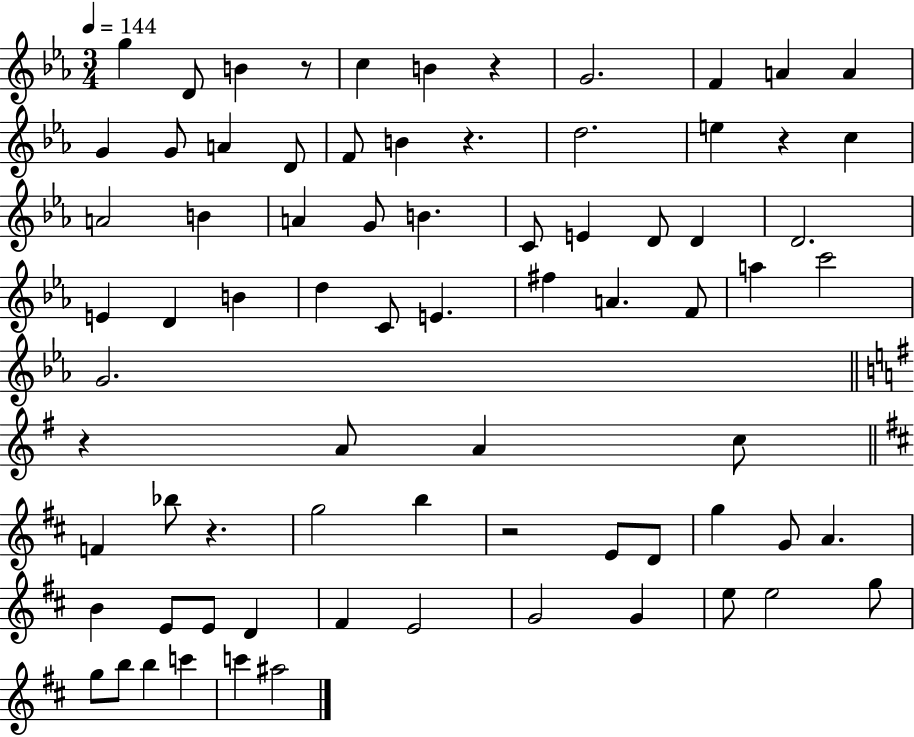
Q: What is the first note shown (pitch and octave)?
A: G5